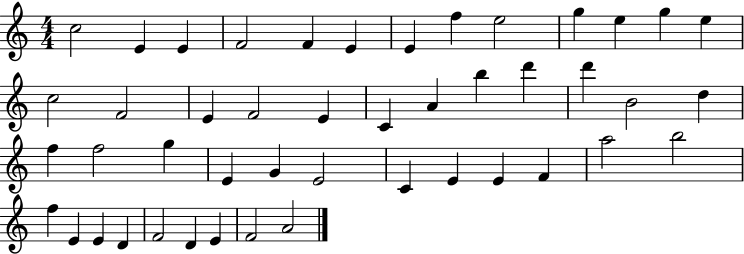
{
  \clef treble
  \numericTimeSignature
  \time 4/4
  \key c \major
  c''2 e'4 e'4 | f'2 f'4 e'4 | e'4 f''4 e''2 | g''4 e''4 g''4 e''4 | \break c''2 f'2 | e'4 f'2 e'4 | c'4 a'4 b''4 d'''4 | d'''4 b'2 d''4 | \break f''4 f''2 g''4 | e'4 g'4 e'2 | c'4 e'4 e'4 f'4 | a''2 b''2 | \break f''4 e'4 e'4 d'4 | f'2 d'4 e'4 | f'2 a'2 | \bar "|."
}